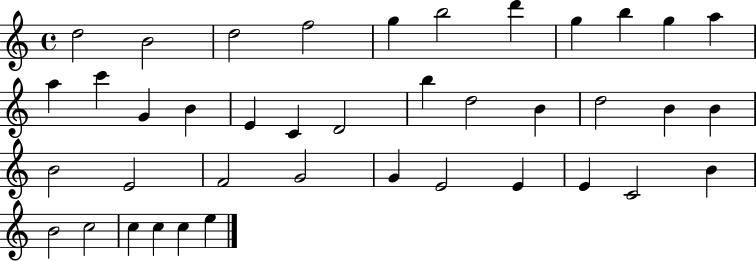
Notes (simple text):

D5/h B4/h D5/h F5/h G5/q B5/h D6/q G5/q B5/q G5/q A5/q A5/q C6/q G4/q B4/q E4/q C4/q D4/h B5/q D5/h B4/q D5/h B4/q B4/q B4/h E4/h F4/h G4/h G4/q E4/h E4/q E4/q C4/h B4/q B4/h C5/h C5/q C5/q C5/q E5/q